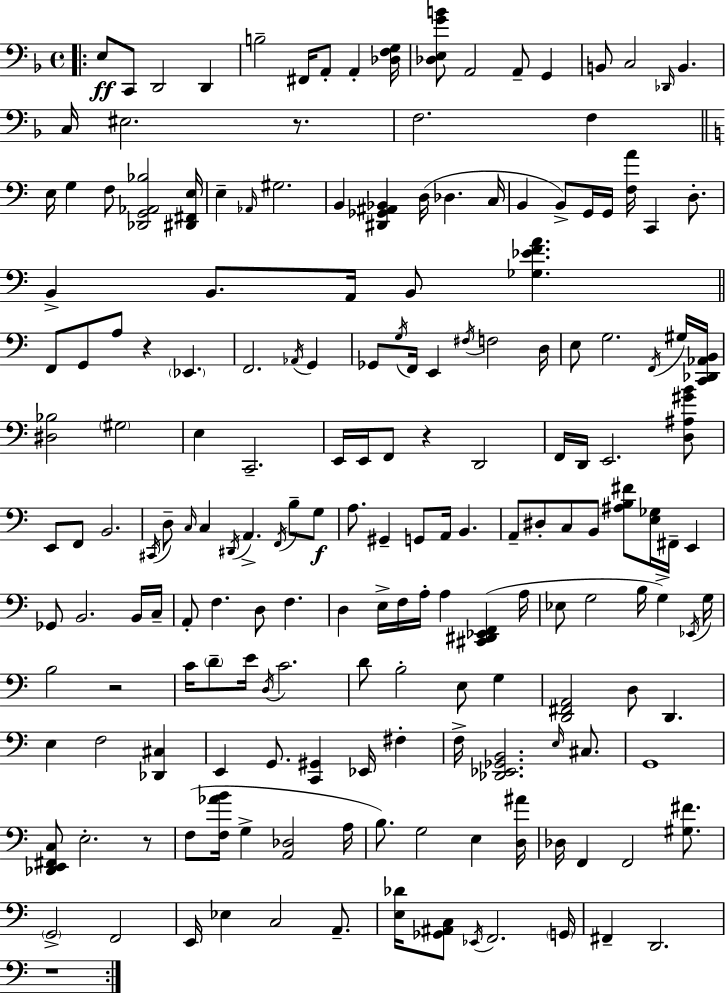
E3/e C2/e D2/h D2/q B3/h F#2/s A2/e A2/q [Db3,F3,G3]/s [Db3,E3,G4,B4]/e A2/h A2/e G2/q B2/e C3/h {Db2/s} B2/q. C3/s E#3/h. R/e. F3/h. F3/q E3/s G3/q F3/e [Db2,G2,Ab2,Bb3]/h [D#2,F#2,E3]/s E3/q {Ab2/s} G#3/h. B2/q [D#2,Gb2,A#2,Bb2]/q D3/s Db3/q. C3/s B2/q B2/e G2/s G2/s [F3,A4]/s C2/q D3/e. B2/q B2/e. A2/s B2/e [Gb3,Eb4,F4,A4]/q. F2/e G2/e A3/e R/q Eb2/q. F2/h. {Ab2/s} G2/q Gb2/e {G3/s} F2/s E2/q {F#3/s} F3/h D3/s E3/e G3/h. {F2/s} G#3/s [C2,Db2,Ab2,B2]/s [D#3,Bb3]/h G#3/h E3/q C2/h. E2/s E2/s F2/e R/q D2/h F2/s D2/s E2/h. [D3,A#3,G#4,B4]/e E2/e F2/e B2/h. {C#2/s} D3/e {C3/s} C3/q {D#2/s} A2/q. {F2/s} B3/e G3/e A3/e. G#2/q G2/e A2/s B2/q. A2/e D#3/e C3/e B2/e [A#3,B3,F#4]/e [E3,Gb3]/s F#2/s E2/q Gb2/e B2/h. B2/s C3/s A2/e F3/q. D3/e F3/q. D3/q E3/s F3/s A3/s A3/q [C#2,D#2,Eb2,F2]/q A3/s Eb3/e G3/h B3/s G3/q {Eb2/s} G3/s B3/h R/h C4/s D4/e E4/s {D3/s} C4/h. D4/e B3/h E3/e G3/q [D2,F#2,A2]/h D3/e D2/q. E3/q F3/h [Db2,C#3]/q E2/q G2/e. [C2,G#2]/q Eb2/s F#3/q F3/s [Db2,Eb2,Gb2,B2]/h. {E3/s} C#3/e. G2/w [Db2,E2,F#2,C3]/e E3/h. R/e F3/e [F3,Ab4,B4]/s G3/q [A2,Db3]/h A3/s B3/e. G3/h E3/q [D3,A#4]/s Db3/s F2/q F2/h [G#3,F#4]/e. G2/h F2/h E2/s Eb3/q C3/h A2/e. [E3,Db4]/s [Gb2,A#2,C3]/e {Eb2/s} F2/h. G2/s F#2/q D2/h. R/w